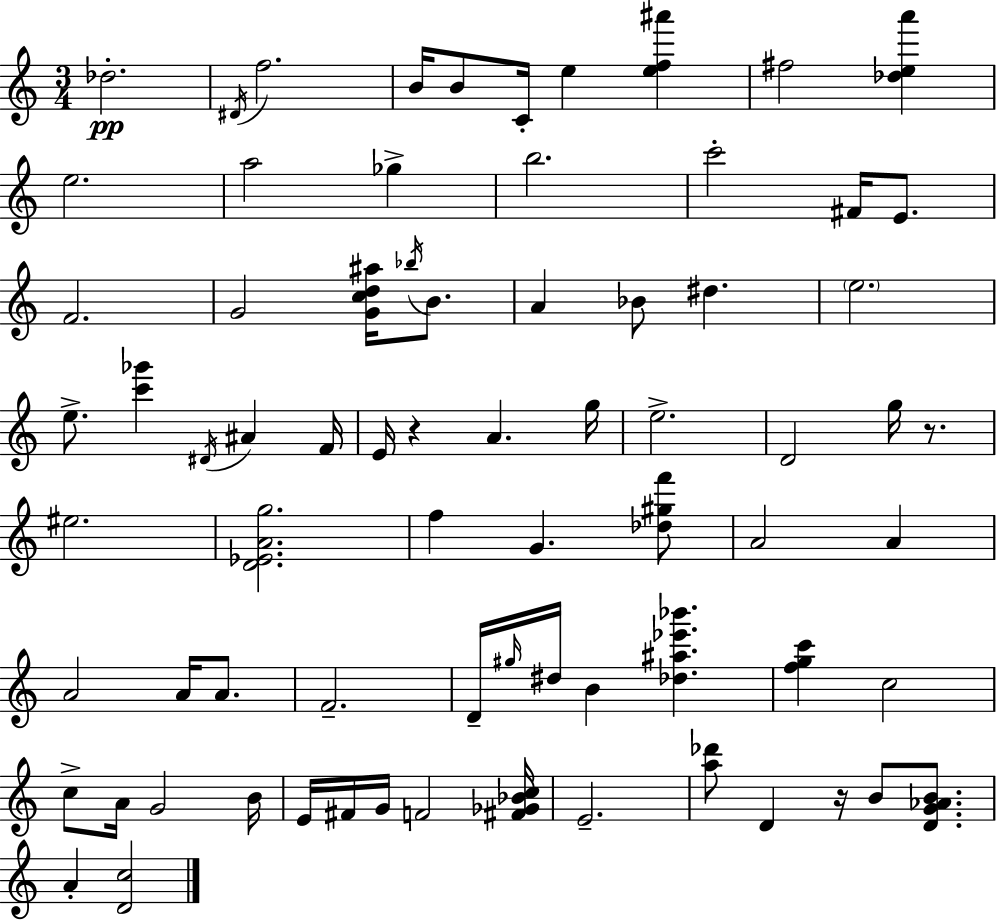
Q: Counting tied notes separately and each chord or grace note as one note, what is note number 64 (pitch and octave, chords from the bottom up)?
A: [F#4,Gb4,Bb4,C5]